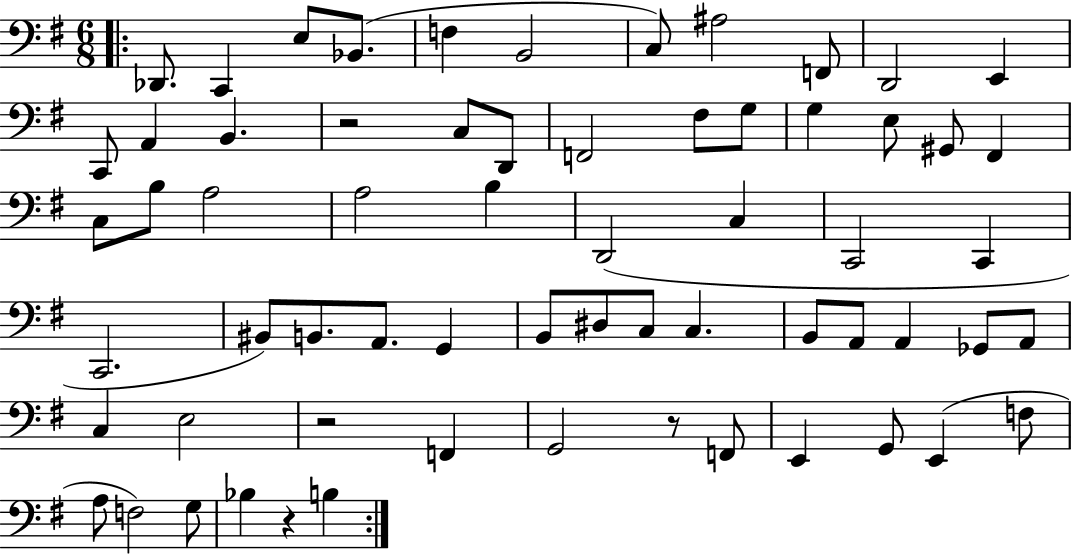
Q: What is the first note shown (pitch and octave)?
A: Db2